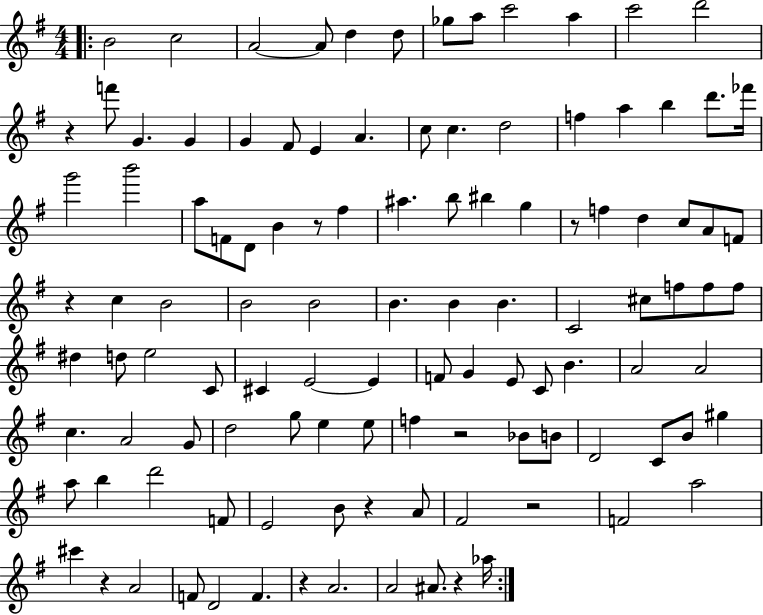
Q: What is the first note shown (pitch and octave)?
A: B4